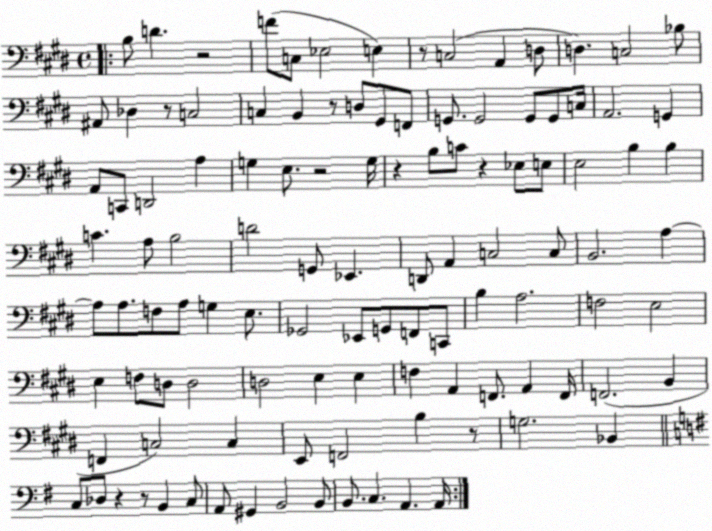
X:1
T:
M:C
L:1/8
K:E clef=bass
|: B, =D3 z4 | (=F =C, _E,4 =E,2) | z (=C,4 A,,2 =D, | =D,3) =C,4 _B, |
^A,, _D,2 z =C,4 | =C,2 B,,2 z =D, G,, =F,, | =G,,3/2 =G,,4 =G,, =G,, =C,/2 | A,,6 =G,,2 |
A,, =C,, =D,,4 A,2 | =G,2 E,3/2 z4 =G,/2 | z2 B, =C z2 _E, =E, | E,4 B,2 B,2 |
=C3 A, B,4 | =D4 =G,, _E,,3 | =D,, A,,2 =C,4 =C, | B,,6 A,2- |
A, A,3/2 =F, A, =G,2 E,3/2 | _G,,4 _E,, =G,, =F,, =C,, | B,2 A,6 | =F,4 E,4 |
E,2 =F, =D, =D,4 | =D,4 E,2 E,2 | =F,2 A,,2 =F,,3/2 A,,2 =F,,/2 | (=F,,6 B,,2 |
=F,,2 =C,4) =C,2 | E,, =F,,4 B,2 z | =G,6 _B,,2 ||
K:Em clef=bass
C, _D, z2 z B,,2 C, | A,, ^G,,2 B,,4 B,, | B,,3/2 C,3 A,,3 A,,/2 :|